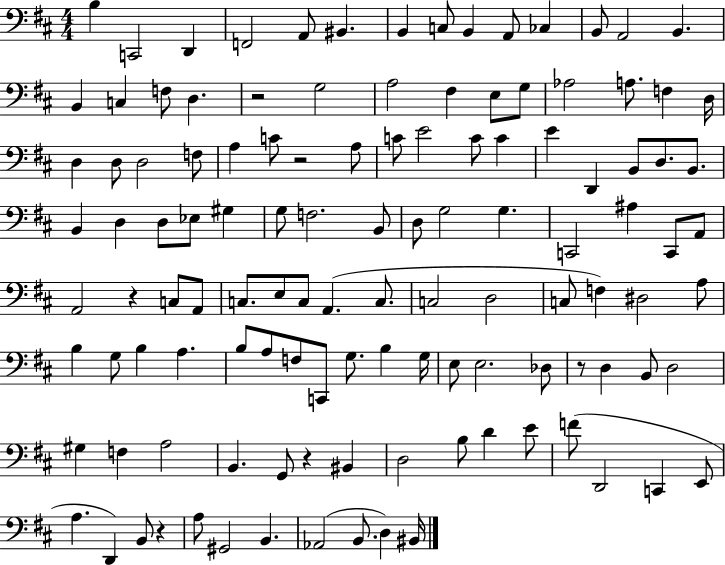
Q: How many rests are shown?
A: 6